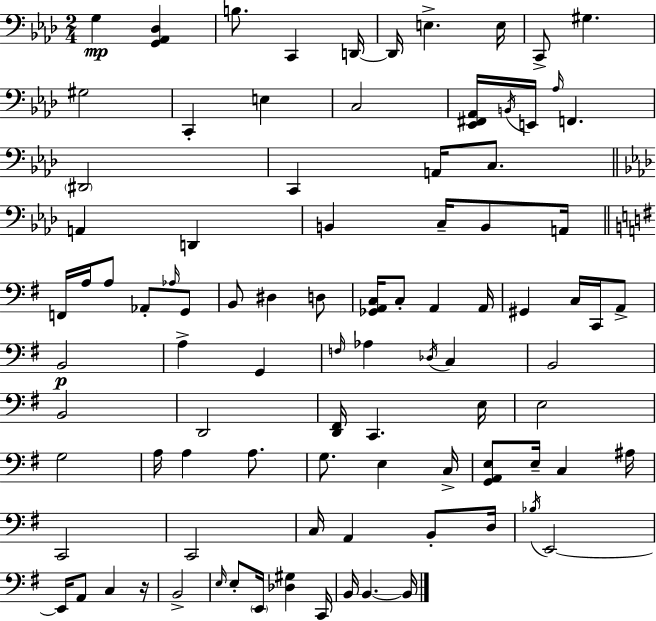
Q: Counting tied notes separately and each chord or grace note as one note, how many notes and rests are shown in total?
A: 92